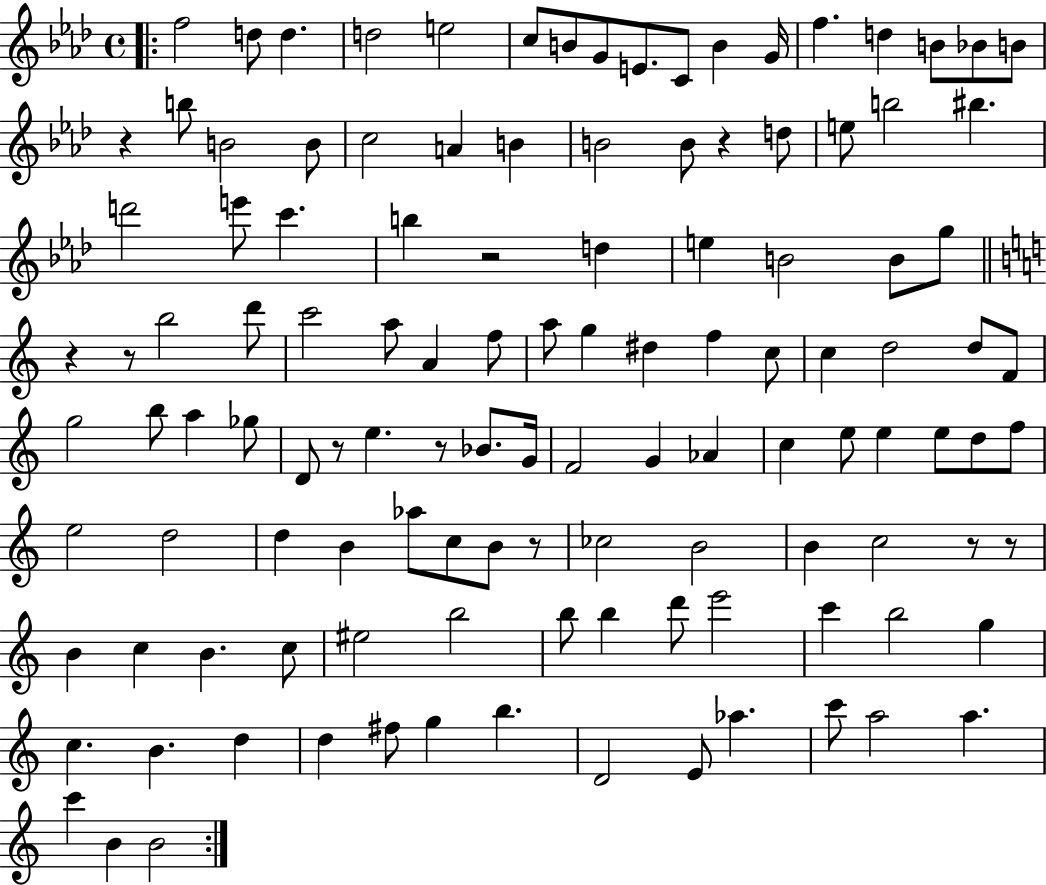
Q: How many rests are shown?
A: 10